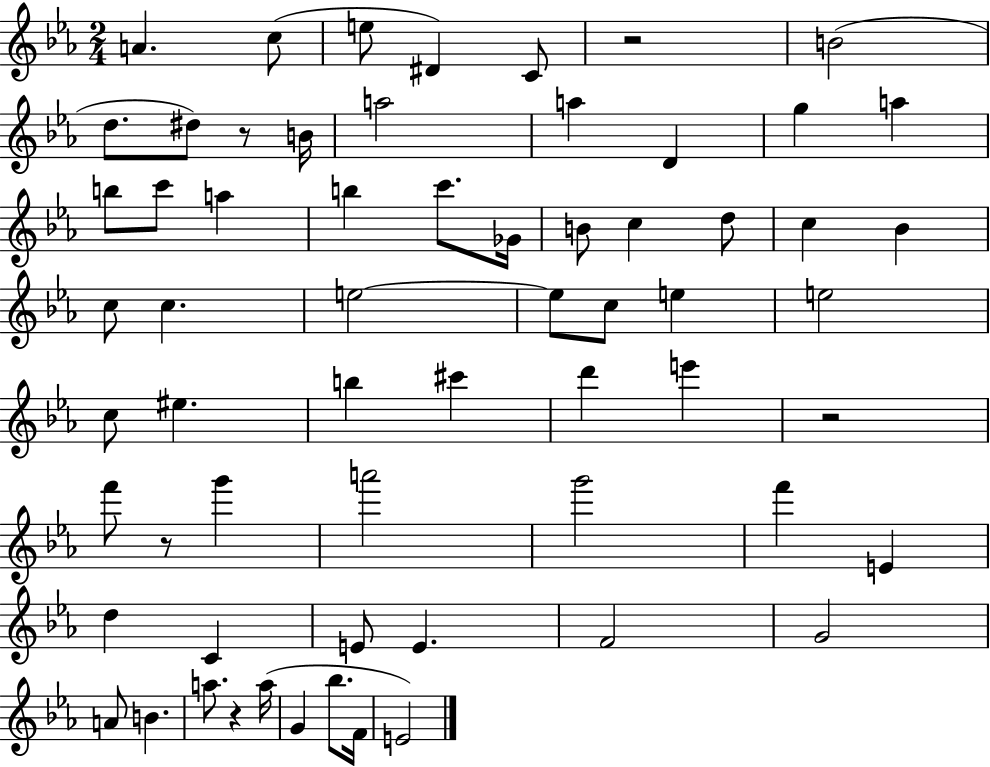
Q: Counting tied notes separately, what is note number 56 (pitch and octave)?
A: Bb5